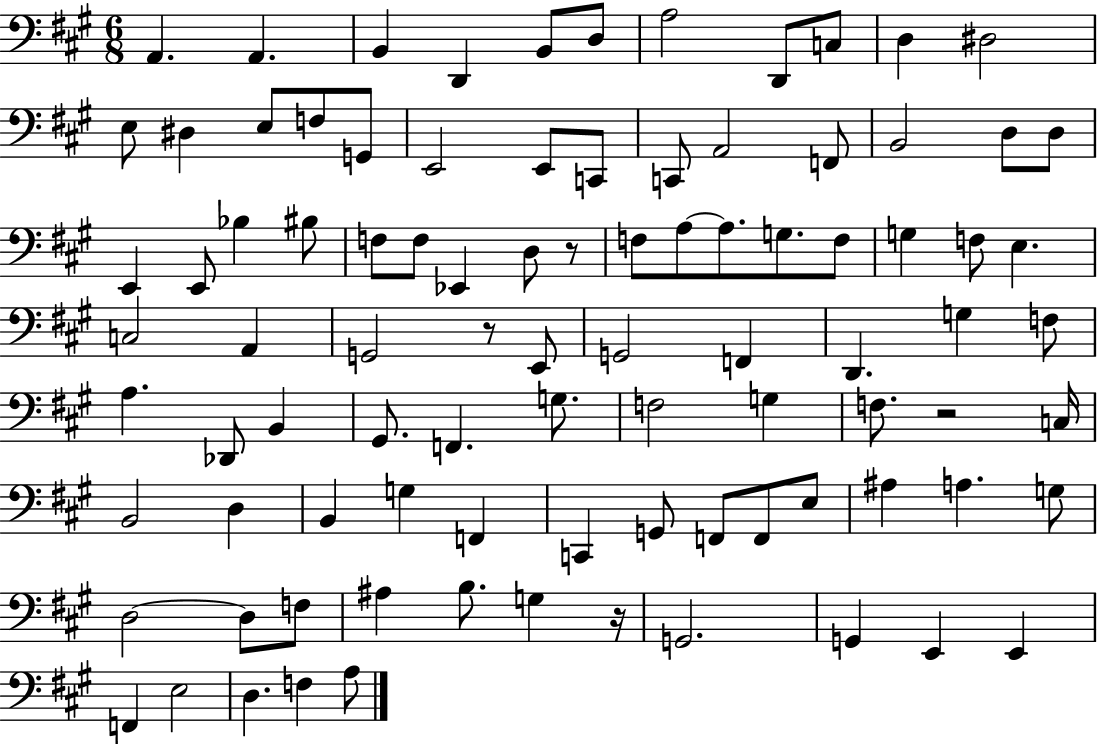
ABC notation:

X:1
T:
M:6/8
L:1/8
K:A clef=bass
A,,3 A,,3 | B,,2 D,,2 B,, D, | A,4 D,, =C, | D,2 ^D,4 |
E, ^D,2 E, =F, =G,, | E,,4 E,, =C,, | =C,, A,,4 =F,, | B,,4 D, D, |
E,,2 E,, _B,2 ^B, | =F, =F, _E,,2 D, z | =F, A,- A,3/2 =G,3/2 =F, | =G,2 =F, E,3 |
=C,4 A,,2 | =G,,4 z E,, | =G,,4 =F,,2 | D,,3 =G,2 =F, |
A,3 _D,, B,,2 | G,,3/2 =F,,3 =G,3/2 | =F,4 =G,2 | =F,3/2 z4 =C,/2 |
B,,4 D,2 | B,,2 =G,2 =F,,2 | =C,,2 =G,, =F,, =F,, E, | ^A,2 =A,3 =G, |
D,4- D, =F, | ^A,2 B,3/2 =G,2 z/2 | =G,,6 | =G,,2 E,,2 E,,2 |
=F,,2 E,4 | D,3 =F,2 A, |]